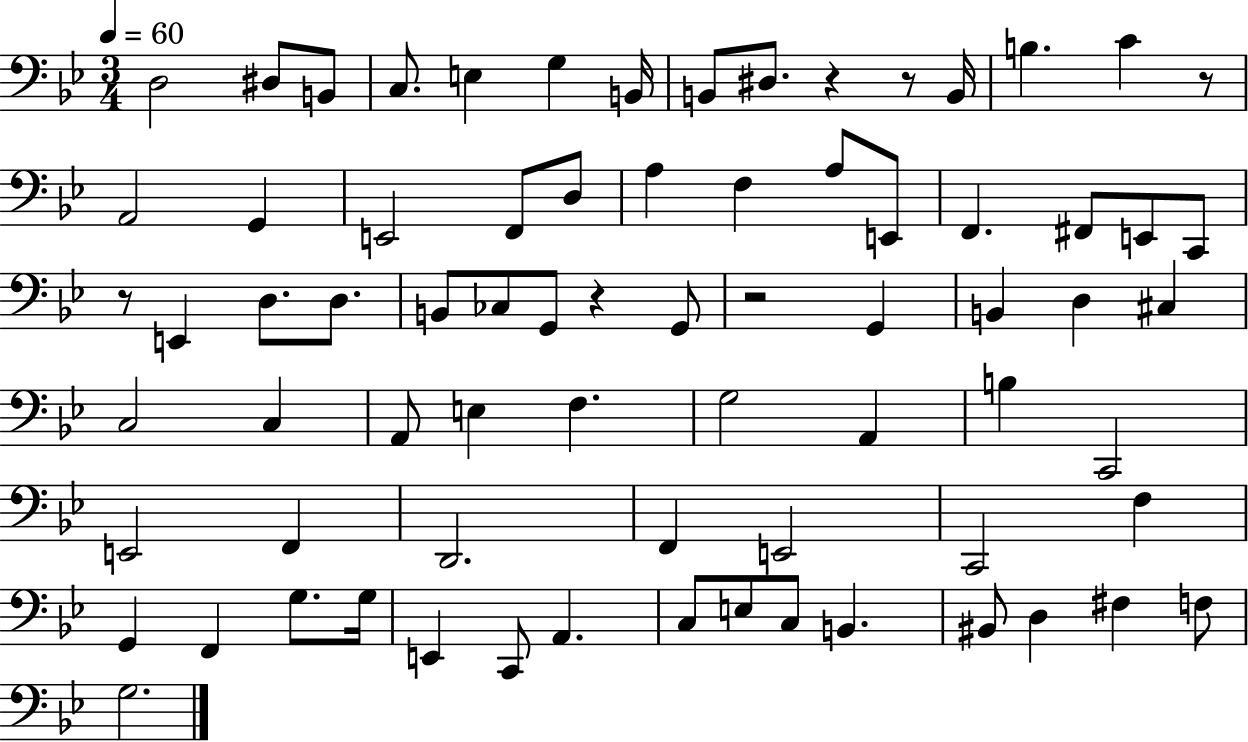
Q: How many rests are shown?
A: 6